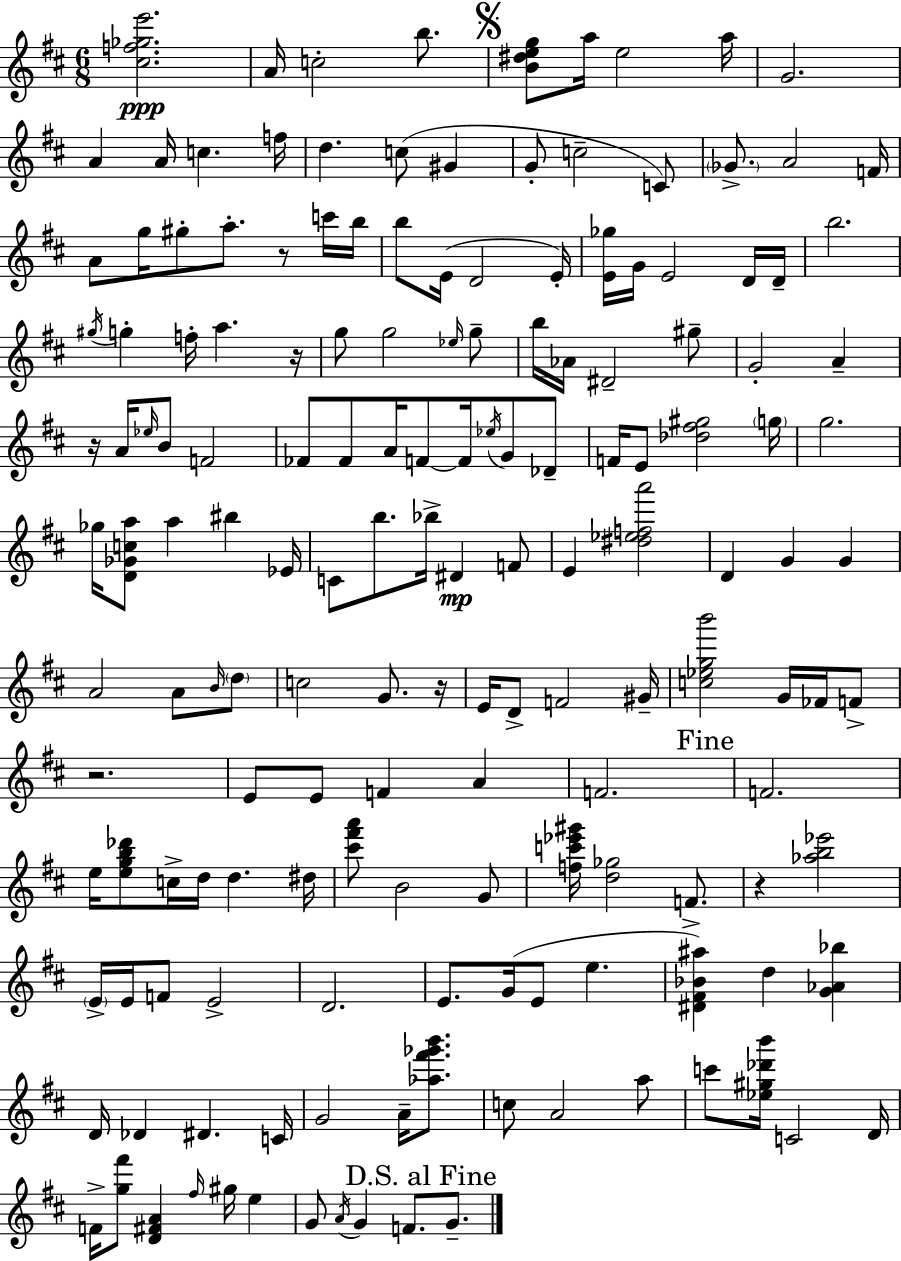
X:1
T:
M:6/8
L:1/8
K:D
!ppp![c=f_ge']6 | A/2 .=c4 b3/2 !segno!| [B^deg] a/2 e4 a/2 | G6 |
A2 A/2 =c3 =f/2 | d3 (=c ^G2 | .G !tenuto!=c4 =C) | !accent!_G3/2 A4 =F/2 |
A g/2 .^g .a3/2 z =c'/2 b/2 | b (E/2 D4 .E/2) | [E_g]/2 =G/2 E4 D/2 !tenuto!D/2 | b6 |
{/^g/2} .=g2 .=f/2 a3 z/2 | g g4 {_e/2} !tenuto!g | b/2 _A/2 !tenuto!^D4 !tenuto!^g | .G4 !tenuto!A2 |
z/2 A/2 {_e/2} B =F4 | _F _F A/2 =F- =F/2 {/_e/2} G !tenuto!_D | =F/2 E [_d^f^g]4 =g/2 | g6 |
_g/2 [D_G=ca] a2 ^b2 _E/2 | =C b3/2 !accent!_b/2 !mp!^D2 =F | E2 [^d_e=fa']4 | D2 G2 G2 |
A4 A {B/2} d | =c4 G3/2 z/2 | E/2 !accent!D =F4 !tenuto!^G/2 | [=c_egb']4 G/2 _F/2 !accent!=F |
z6 | E E =F2 A2 | =F6 "^Fine"| =F6 |
e/2 [egb_d'] !accent!=c/2 =d/2 =d3 ^d/2 | [c'f'a'] B4 G | [=f=c'_e'^g']/2 [d_g]4 !accent!=F3/2 | z2 [_ab_e']4 |
!accent!E/2 E/2 =F !accent!E4 | D6 | E3/2 (G/2 E e3 | [^DF_B^a]2) =d2 [G_A_b]2 |
D/2 _D2 ^D3 =C/2 | G4 !tenuto!A/2 [_af'_g'b']3/2 | =c A4 a | =c' [_e^g_d'b']/2 =C4 =D/2 |
!accent!=F/2 [g^f'] [D^FA]2 {^f/2} ^g/2 e2 | G {/A/2} G2 =F3/2 !tenuto!G3/2 "^D.S. al Fine"|]